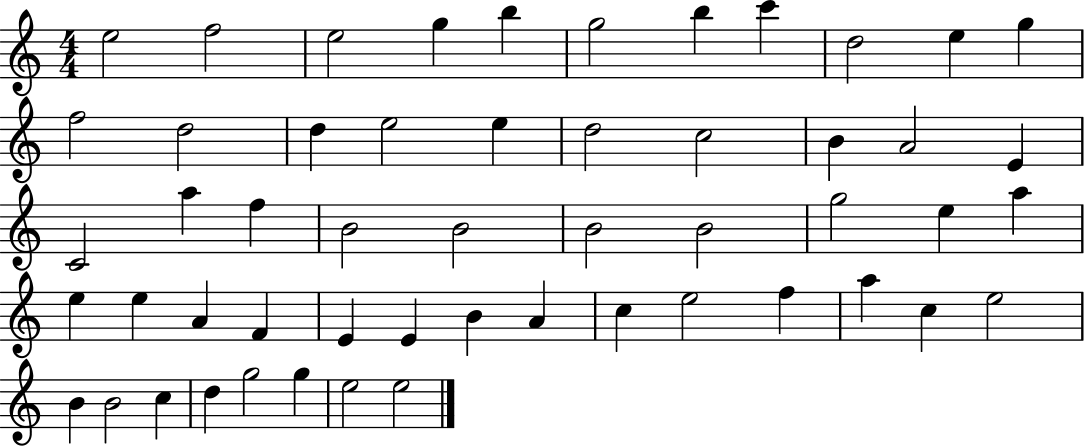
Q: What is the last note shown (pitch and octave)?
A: E5